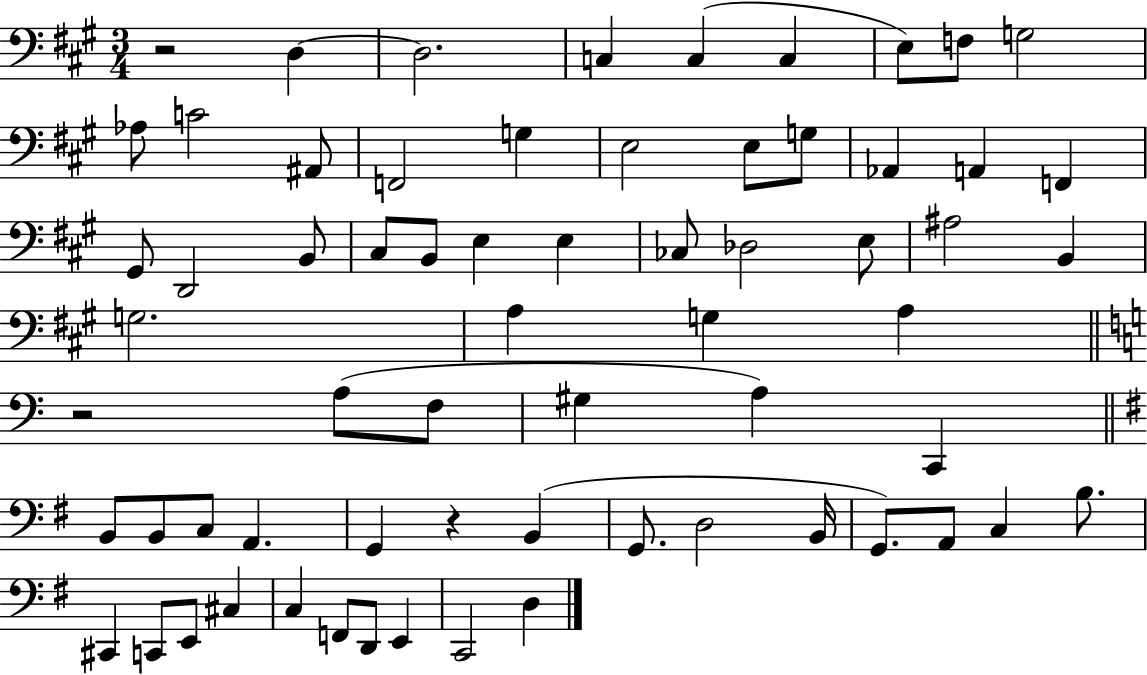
R/h D3/q D3/h. C3/q C3/q C3/q E3/e F3/e G3/h Ab3/e C4/h A#2/e F2/h G3/q E3/h E3/e G3/e Ab2/q A2/q F2/q G#2/e D2/h B2/e C#3/e B2/e E3/q E3/q Cb3/e Db3/h E3/e A#3/h B2/q G3/h. A3/q G3/q A3/q R/h A3/e F3/e G#3/q A3/q C2/q B2/e B2/e C3/e A2/q. G2/q R/q B2/q G2/e. D3/h B2/s G2/e. A2/e C3/q B3/e. C#2/q C2/e E2/e C#3/q C3/q F2/e D2/e E2/q C2/h D3/q